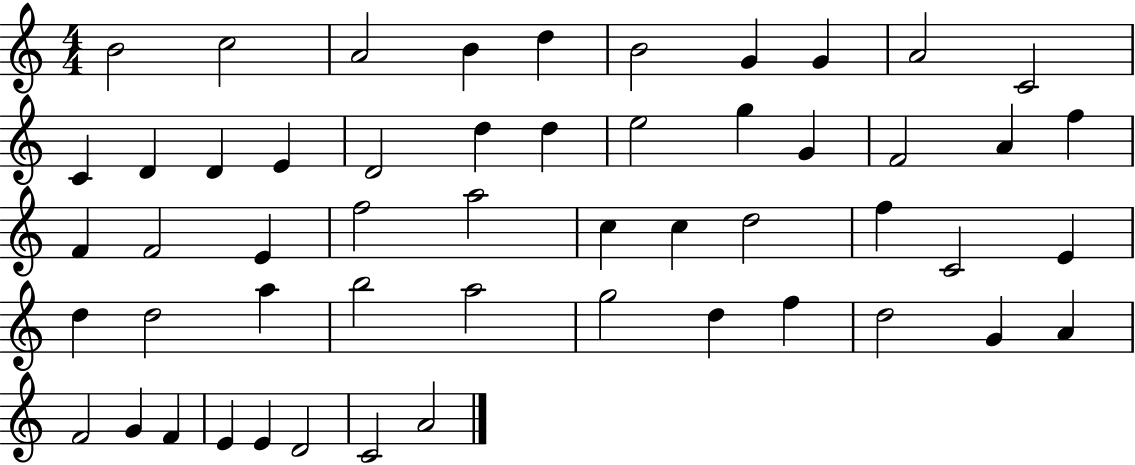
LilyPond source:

{
  \clef treble
  \numericTimeSignature
  \time 4/4
  \key c \major
  b'2 c''2 | a'2 b'4 d''4 | b'2 g'4 g'4 | a'2 c'2 | \break c'4 d'4 d'4 e'4 | d'2 d''4 d''4 | e''2 g''4 g'4 | f'2 a'4 f''4 | \break f'4 f'2 e'4 | f''2 a''2 | c''4 c''4 d''2 | f''4 c'2 e'4 | \break d''4 d''2 a''4 | b''2 a''2 | g''2 d''4 f''4 | d''2 g'4 a'4 | \break f'2 g'4 f'4 | e'4 e'4 d'2 | c'2 a'2 | \bar "|."
}